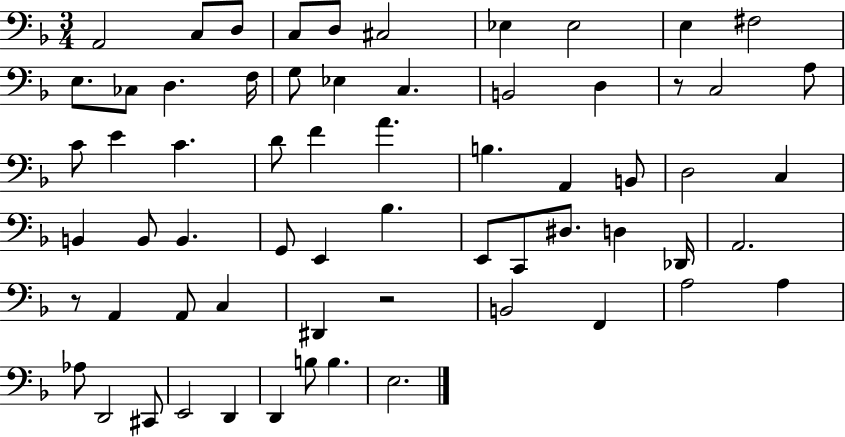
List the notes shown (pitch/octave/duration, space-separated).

A2/h C3/e D3/e C3/e D3/e C#3/h Eb3/q Eb3/h E3/q F#3/h E3/e. Cb3/e D3/q. F3/s G3/e Eb3/q C3/q. B2/h D3/q R/e C3/h A3/e C4/e E4/q C4/q. D4/e F4/q A4/q. B3/q. A2/q B2/e D3/h C3/q B2/q B2/e B2/q. G2/e E2/q Bb3/q. E2/e C2/e D#3/e. D3/q Db2/s A2/h. R/e A2/q A2/e C3/q D#2/q R/h B2/h F2/q A3/h A3/q Ab3/e D2/h C#2/e E2/h D2/q D2/q B3/e B3/q. E3/h.